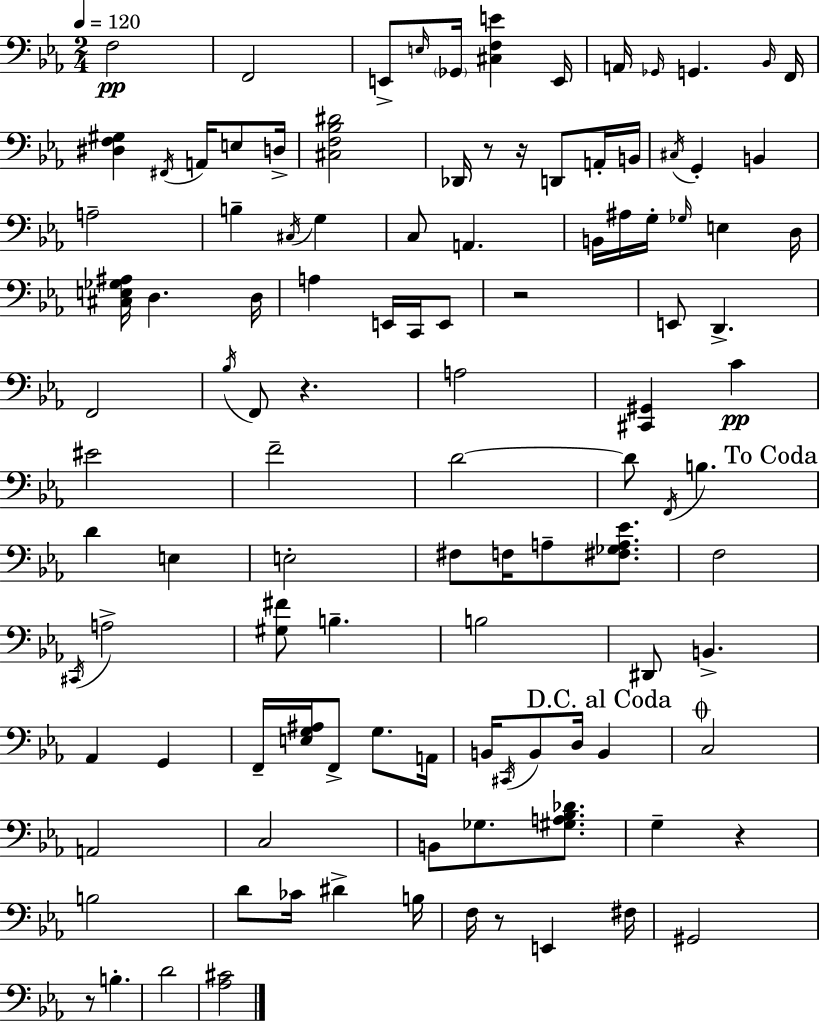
F3/h F2/h E2/e {E3/s} Gb2/s [C#3,F3,E4]/q E2/s A2/s {Gb2/s} G2/q. {Bb2/s} F2/s [D#3,F3,G#3]/q {F#2/s} A2/s E3/e D3/s [C#3,F3,Bb3,D#4]/h Db2/s R/e R/s D2/e A2/s B2/s {C#3/s} G2/q B2/q A3/h B3/q {C#3/s} G3/q C3/e A2/q. B2/s A#3/s G3/s {Gb3/s} E3/q D3/s [C#3,E3,Gb3,A#3]/s D3/q. D3/s A3/q E2/s C2/s E2/e R/h E2/e D2/q. F2/h {Bb3/s} F2/e R/q. A3/h [C#2,G#2]/q C4/q E#4/h F4/h D4/h D4/e {F2/s} B3/q. D4/q E3/q E3/h F#3/e F3/s A3/e [F#3,Gb3,A3,Eb4]/e. F3/h {C#2/s} A3/h [G#3,F#4]/e B3/q. B3/h D#2/e B2/q. Ab2/q G2/q F2/s [E3,G3,A#3]/s F2/e G3/e. A2/s B2/s {C#2/s} B2/e D3/s B2/q C3/h A2/h C3/h B2/e Gb3/e. [G#3,A3,Bb3,Db4]/e. G3/q R/q B3/h D4/e Cb4/s D#4/q B3/s F3/s R/e E2/q F#3/s G#2/h R/e B3/q. D4/h [Ab3,C#4]/h